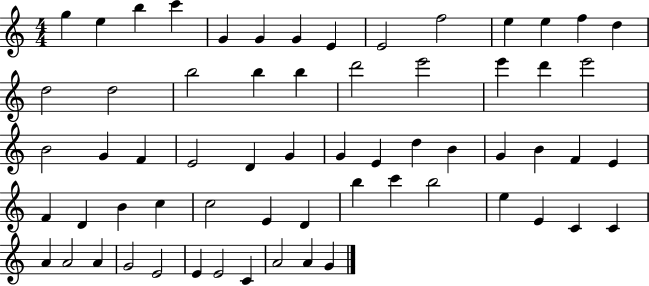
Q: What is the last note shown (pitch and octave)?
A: G4